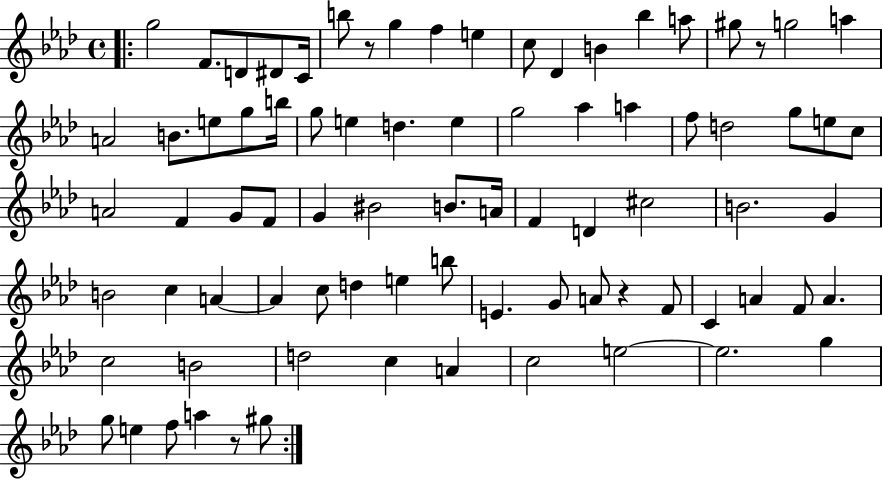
G5/h F4/e. D4/e D#4/e C4/s B5/e R/e G5/q F5/q E5/q C5/e Db4/q B4/q Bb5/q A5/e G#5/e R/e G5/h A5/q A4/h B4/e. E5/e G5/e B5/s G5/e E5/q D5/q. E5/q G5/h Ab5/q A5/q F5/e D5/h G5/e E5/e C5/e A4/h F4/q G4/e F4/e G4/q B#4/h B4/e. A4/s F4/q D4/q C#5/h B4/h. G4/q B4/h C5/q A4/q A4/q C5/e D5/q E5/q B5/e E4/q. G4/e A4/e R/q F4/e C4/q A4/q F4/e A4/q. C5/h B4/h D5/h C5/q A4/q C5/h E5/h E5/h. G5/q G5/e E5/q F5/e A5/q R/e G#5/e